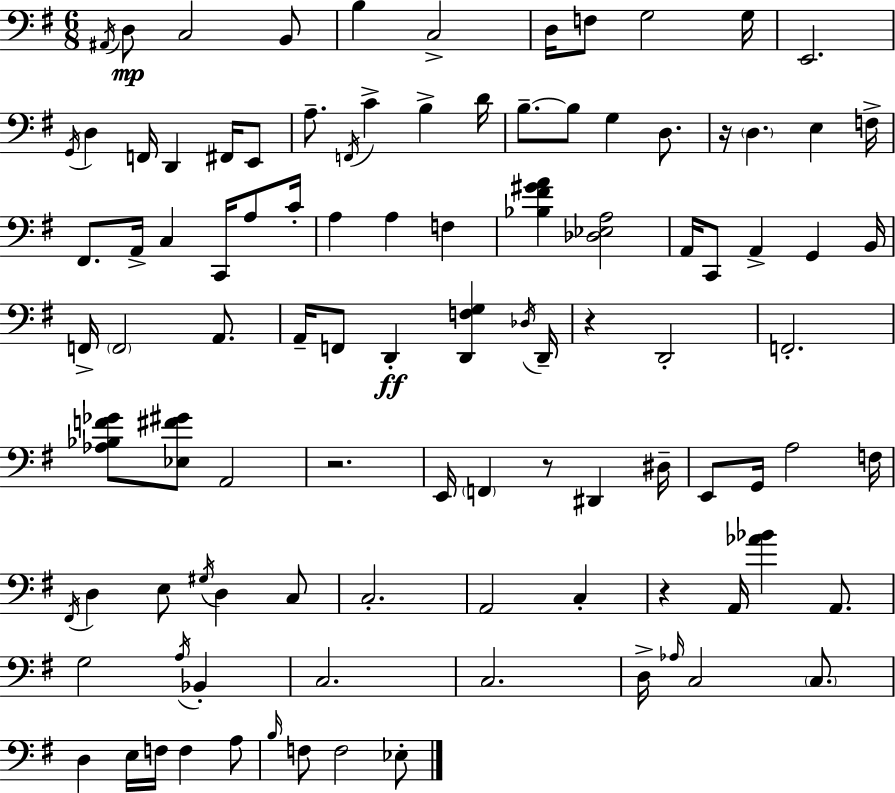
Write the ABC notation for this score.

X:1
T:
M:6/8
L:1/8
K:G clef=bass
{/^A,,/2} !mp!D, C,4 B,, | B,2 !accent!C,4 | D,/2 =F, G,4 G,/2 | E,,6 |
{/G,,/2} D,2 =F,,/2 D,,2 ^F,,/2 E,, | !tenuto!A,3/2 {/=F,,/2} !accent!C2 !accent!B,2 D/2 | !tenuto!B,3/2- B, G,2 D,3/2 | z/2 D,3 E,2 !accent!=F,/2 |
F,,3/2 !accent!A,,/2 C,2 C,,/2 A, .C/2 | A,2 A,2 =F,2 | [_B,F^GA]2 [_D,_E,A,]4 | A,,/2 C,, !accent!A,,2 G,,2 B,,/2 |
!accent!=F,,/2 =F,,4 A,,3/2 | !tenuto!A,,/2 =F,, !ff!.D,,2 [D,,=F,G,]2 {/_D,/2} !tenuto!=D,,/2 | z2 .D,,4 | .=F,,6 |
[_A,_B,=F_G] [_E,^F^G] =A,,4 | z6 | E,,/2 =F,,2 z ^D,,2 !tenuto!^D,/2 | E,, G,,/2 A,4 =F,/2 |
{/F,,/2} D,2 E, {/^G,/2} D,2 C, | .C,6 | A,,4 .C,2 | z2 A,,/2 [_A_B]2 =A,,3/2 |
G,4 {/A,/2} ._B,,2 | C,6 | C,6 | !accent!D,/2 {_A,/2} C,4 C,3/2 |
D,2 E,/2 =F,/2 =F,2 A, | {B,/2} =F, =F,4 ._E, |]